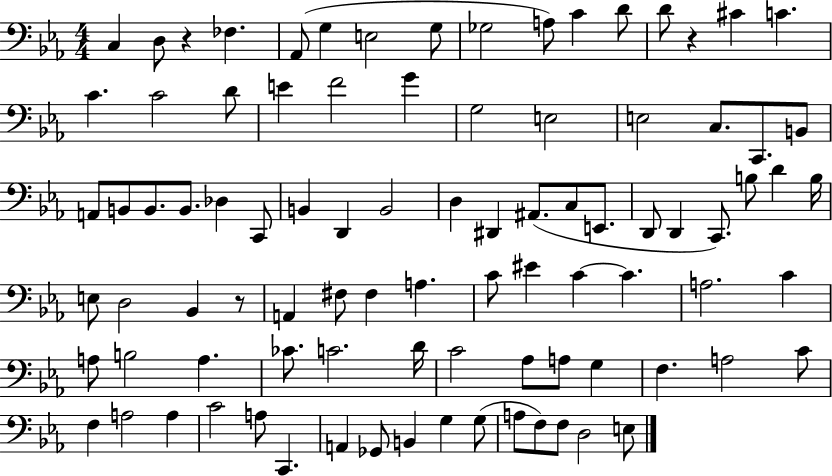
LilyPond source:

{
  \clef bass
  \numericTimeSignature
  \time 4/4
  \key ees \major
  c4 d8 r4 fes4. | aes,8( g4 e2 g8 | ges2 a8) c'4 d'8 | d'8 r4 cis'4 c'4. | \break c'4. c'2 d'8 | e'4 f'2 g'4 | g2 e2 | e2 c8. c,8. b,8 | \break a,8 b,8 b,8. b,8. des4 c,8 | b,4 d,4 b,2 | d4 dis,4 ais,8.( c8 e,8. | d,8 d,4 c,8.) b8 d'4 b16 | \break e8 d2 bes,4 r8 | a,4 fis8 fis4 a4. | c'8 eis'4 c'4~ c'4. | a2. c'4 | \break a8 b2 a4. | ces'8. c'2. d'16 | c'2 aes8 a8 g4 | f4. a2 c'8 | \break f4 a2 a4 | c'2 a8 c,4. | a,4 ges,8 b,4 g4 g8( | a8 f8) f8 d2 e8 | \break \bar "|."
}